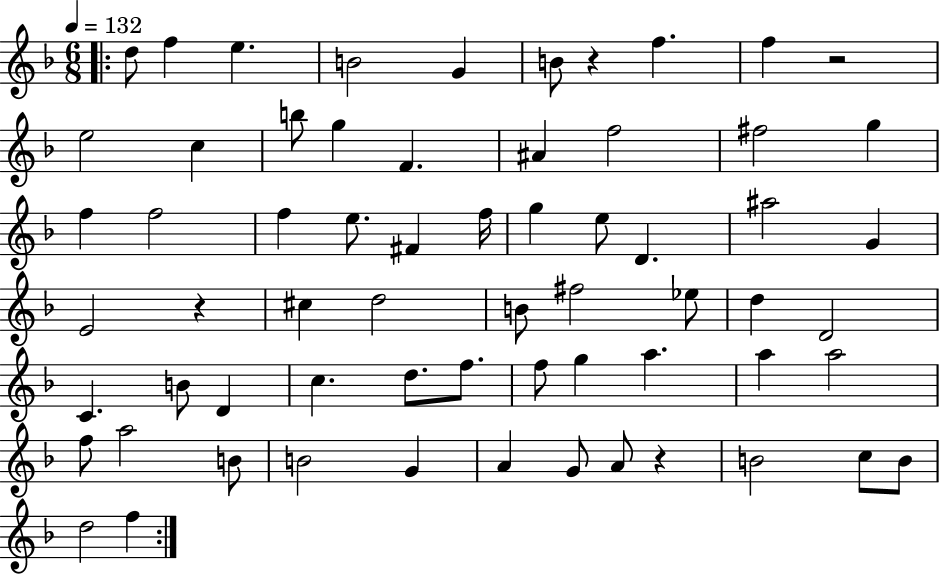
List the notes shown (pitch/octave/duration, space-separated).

D5/e F5/q E5/q. B4/h G4/q B4/e R/q F5/q. F5/q R/h E5/h C5/q B5/e G5/q F4/q. A#4/q F5/h F#5/h G5/q F5/q F5/h F5/q E5/e. F#4/q F5/s G5/q E5/e D4/q. A#5/h G4/q E4/h R/q C#5/q D5/h B4/e F#5/h Eb5/e D5/q D4/h C4/q. B4/e D4/q C5/q. D5/e. F5/e. F5/e G5/q A5/q. A5/q A5/h F5/e A5/h B4/e B4/h G4/q A4/q G4/e A4/e R/q B4/h C5/e B4/e D5/h F5/q